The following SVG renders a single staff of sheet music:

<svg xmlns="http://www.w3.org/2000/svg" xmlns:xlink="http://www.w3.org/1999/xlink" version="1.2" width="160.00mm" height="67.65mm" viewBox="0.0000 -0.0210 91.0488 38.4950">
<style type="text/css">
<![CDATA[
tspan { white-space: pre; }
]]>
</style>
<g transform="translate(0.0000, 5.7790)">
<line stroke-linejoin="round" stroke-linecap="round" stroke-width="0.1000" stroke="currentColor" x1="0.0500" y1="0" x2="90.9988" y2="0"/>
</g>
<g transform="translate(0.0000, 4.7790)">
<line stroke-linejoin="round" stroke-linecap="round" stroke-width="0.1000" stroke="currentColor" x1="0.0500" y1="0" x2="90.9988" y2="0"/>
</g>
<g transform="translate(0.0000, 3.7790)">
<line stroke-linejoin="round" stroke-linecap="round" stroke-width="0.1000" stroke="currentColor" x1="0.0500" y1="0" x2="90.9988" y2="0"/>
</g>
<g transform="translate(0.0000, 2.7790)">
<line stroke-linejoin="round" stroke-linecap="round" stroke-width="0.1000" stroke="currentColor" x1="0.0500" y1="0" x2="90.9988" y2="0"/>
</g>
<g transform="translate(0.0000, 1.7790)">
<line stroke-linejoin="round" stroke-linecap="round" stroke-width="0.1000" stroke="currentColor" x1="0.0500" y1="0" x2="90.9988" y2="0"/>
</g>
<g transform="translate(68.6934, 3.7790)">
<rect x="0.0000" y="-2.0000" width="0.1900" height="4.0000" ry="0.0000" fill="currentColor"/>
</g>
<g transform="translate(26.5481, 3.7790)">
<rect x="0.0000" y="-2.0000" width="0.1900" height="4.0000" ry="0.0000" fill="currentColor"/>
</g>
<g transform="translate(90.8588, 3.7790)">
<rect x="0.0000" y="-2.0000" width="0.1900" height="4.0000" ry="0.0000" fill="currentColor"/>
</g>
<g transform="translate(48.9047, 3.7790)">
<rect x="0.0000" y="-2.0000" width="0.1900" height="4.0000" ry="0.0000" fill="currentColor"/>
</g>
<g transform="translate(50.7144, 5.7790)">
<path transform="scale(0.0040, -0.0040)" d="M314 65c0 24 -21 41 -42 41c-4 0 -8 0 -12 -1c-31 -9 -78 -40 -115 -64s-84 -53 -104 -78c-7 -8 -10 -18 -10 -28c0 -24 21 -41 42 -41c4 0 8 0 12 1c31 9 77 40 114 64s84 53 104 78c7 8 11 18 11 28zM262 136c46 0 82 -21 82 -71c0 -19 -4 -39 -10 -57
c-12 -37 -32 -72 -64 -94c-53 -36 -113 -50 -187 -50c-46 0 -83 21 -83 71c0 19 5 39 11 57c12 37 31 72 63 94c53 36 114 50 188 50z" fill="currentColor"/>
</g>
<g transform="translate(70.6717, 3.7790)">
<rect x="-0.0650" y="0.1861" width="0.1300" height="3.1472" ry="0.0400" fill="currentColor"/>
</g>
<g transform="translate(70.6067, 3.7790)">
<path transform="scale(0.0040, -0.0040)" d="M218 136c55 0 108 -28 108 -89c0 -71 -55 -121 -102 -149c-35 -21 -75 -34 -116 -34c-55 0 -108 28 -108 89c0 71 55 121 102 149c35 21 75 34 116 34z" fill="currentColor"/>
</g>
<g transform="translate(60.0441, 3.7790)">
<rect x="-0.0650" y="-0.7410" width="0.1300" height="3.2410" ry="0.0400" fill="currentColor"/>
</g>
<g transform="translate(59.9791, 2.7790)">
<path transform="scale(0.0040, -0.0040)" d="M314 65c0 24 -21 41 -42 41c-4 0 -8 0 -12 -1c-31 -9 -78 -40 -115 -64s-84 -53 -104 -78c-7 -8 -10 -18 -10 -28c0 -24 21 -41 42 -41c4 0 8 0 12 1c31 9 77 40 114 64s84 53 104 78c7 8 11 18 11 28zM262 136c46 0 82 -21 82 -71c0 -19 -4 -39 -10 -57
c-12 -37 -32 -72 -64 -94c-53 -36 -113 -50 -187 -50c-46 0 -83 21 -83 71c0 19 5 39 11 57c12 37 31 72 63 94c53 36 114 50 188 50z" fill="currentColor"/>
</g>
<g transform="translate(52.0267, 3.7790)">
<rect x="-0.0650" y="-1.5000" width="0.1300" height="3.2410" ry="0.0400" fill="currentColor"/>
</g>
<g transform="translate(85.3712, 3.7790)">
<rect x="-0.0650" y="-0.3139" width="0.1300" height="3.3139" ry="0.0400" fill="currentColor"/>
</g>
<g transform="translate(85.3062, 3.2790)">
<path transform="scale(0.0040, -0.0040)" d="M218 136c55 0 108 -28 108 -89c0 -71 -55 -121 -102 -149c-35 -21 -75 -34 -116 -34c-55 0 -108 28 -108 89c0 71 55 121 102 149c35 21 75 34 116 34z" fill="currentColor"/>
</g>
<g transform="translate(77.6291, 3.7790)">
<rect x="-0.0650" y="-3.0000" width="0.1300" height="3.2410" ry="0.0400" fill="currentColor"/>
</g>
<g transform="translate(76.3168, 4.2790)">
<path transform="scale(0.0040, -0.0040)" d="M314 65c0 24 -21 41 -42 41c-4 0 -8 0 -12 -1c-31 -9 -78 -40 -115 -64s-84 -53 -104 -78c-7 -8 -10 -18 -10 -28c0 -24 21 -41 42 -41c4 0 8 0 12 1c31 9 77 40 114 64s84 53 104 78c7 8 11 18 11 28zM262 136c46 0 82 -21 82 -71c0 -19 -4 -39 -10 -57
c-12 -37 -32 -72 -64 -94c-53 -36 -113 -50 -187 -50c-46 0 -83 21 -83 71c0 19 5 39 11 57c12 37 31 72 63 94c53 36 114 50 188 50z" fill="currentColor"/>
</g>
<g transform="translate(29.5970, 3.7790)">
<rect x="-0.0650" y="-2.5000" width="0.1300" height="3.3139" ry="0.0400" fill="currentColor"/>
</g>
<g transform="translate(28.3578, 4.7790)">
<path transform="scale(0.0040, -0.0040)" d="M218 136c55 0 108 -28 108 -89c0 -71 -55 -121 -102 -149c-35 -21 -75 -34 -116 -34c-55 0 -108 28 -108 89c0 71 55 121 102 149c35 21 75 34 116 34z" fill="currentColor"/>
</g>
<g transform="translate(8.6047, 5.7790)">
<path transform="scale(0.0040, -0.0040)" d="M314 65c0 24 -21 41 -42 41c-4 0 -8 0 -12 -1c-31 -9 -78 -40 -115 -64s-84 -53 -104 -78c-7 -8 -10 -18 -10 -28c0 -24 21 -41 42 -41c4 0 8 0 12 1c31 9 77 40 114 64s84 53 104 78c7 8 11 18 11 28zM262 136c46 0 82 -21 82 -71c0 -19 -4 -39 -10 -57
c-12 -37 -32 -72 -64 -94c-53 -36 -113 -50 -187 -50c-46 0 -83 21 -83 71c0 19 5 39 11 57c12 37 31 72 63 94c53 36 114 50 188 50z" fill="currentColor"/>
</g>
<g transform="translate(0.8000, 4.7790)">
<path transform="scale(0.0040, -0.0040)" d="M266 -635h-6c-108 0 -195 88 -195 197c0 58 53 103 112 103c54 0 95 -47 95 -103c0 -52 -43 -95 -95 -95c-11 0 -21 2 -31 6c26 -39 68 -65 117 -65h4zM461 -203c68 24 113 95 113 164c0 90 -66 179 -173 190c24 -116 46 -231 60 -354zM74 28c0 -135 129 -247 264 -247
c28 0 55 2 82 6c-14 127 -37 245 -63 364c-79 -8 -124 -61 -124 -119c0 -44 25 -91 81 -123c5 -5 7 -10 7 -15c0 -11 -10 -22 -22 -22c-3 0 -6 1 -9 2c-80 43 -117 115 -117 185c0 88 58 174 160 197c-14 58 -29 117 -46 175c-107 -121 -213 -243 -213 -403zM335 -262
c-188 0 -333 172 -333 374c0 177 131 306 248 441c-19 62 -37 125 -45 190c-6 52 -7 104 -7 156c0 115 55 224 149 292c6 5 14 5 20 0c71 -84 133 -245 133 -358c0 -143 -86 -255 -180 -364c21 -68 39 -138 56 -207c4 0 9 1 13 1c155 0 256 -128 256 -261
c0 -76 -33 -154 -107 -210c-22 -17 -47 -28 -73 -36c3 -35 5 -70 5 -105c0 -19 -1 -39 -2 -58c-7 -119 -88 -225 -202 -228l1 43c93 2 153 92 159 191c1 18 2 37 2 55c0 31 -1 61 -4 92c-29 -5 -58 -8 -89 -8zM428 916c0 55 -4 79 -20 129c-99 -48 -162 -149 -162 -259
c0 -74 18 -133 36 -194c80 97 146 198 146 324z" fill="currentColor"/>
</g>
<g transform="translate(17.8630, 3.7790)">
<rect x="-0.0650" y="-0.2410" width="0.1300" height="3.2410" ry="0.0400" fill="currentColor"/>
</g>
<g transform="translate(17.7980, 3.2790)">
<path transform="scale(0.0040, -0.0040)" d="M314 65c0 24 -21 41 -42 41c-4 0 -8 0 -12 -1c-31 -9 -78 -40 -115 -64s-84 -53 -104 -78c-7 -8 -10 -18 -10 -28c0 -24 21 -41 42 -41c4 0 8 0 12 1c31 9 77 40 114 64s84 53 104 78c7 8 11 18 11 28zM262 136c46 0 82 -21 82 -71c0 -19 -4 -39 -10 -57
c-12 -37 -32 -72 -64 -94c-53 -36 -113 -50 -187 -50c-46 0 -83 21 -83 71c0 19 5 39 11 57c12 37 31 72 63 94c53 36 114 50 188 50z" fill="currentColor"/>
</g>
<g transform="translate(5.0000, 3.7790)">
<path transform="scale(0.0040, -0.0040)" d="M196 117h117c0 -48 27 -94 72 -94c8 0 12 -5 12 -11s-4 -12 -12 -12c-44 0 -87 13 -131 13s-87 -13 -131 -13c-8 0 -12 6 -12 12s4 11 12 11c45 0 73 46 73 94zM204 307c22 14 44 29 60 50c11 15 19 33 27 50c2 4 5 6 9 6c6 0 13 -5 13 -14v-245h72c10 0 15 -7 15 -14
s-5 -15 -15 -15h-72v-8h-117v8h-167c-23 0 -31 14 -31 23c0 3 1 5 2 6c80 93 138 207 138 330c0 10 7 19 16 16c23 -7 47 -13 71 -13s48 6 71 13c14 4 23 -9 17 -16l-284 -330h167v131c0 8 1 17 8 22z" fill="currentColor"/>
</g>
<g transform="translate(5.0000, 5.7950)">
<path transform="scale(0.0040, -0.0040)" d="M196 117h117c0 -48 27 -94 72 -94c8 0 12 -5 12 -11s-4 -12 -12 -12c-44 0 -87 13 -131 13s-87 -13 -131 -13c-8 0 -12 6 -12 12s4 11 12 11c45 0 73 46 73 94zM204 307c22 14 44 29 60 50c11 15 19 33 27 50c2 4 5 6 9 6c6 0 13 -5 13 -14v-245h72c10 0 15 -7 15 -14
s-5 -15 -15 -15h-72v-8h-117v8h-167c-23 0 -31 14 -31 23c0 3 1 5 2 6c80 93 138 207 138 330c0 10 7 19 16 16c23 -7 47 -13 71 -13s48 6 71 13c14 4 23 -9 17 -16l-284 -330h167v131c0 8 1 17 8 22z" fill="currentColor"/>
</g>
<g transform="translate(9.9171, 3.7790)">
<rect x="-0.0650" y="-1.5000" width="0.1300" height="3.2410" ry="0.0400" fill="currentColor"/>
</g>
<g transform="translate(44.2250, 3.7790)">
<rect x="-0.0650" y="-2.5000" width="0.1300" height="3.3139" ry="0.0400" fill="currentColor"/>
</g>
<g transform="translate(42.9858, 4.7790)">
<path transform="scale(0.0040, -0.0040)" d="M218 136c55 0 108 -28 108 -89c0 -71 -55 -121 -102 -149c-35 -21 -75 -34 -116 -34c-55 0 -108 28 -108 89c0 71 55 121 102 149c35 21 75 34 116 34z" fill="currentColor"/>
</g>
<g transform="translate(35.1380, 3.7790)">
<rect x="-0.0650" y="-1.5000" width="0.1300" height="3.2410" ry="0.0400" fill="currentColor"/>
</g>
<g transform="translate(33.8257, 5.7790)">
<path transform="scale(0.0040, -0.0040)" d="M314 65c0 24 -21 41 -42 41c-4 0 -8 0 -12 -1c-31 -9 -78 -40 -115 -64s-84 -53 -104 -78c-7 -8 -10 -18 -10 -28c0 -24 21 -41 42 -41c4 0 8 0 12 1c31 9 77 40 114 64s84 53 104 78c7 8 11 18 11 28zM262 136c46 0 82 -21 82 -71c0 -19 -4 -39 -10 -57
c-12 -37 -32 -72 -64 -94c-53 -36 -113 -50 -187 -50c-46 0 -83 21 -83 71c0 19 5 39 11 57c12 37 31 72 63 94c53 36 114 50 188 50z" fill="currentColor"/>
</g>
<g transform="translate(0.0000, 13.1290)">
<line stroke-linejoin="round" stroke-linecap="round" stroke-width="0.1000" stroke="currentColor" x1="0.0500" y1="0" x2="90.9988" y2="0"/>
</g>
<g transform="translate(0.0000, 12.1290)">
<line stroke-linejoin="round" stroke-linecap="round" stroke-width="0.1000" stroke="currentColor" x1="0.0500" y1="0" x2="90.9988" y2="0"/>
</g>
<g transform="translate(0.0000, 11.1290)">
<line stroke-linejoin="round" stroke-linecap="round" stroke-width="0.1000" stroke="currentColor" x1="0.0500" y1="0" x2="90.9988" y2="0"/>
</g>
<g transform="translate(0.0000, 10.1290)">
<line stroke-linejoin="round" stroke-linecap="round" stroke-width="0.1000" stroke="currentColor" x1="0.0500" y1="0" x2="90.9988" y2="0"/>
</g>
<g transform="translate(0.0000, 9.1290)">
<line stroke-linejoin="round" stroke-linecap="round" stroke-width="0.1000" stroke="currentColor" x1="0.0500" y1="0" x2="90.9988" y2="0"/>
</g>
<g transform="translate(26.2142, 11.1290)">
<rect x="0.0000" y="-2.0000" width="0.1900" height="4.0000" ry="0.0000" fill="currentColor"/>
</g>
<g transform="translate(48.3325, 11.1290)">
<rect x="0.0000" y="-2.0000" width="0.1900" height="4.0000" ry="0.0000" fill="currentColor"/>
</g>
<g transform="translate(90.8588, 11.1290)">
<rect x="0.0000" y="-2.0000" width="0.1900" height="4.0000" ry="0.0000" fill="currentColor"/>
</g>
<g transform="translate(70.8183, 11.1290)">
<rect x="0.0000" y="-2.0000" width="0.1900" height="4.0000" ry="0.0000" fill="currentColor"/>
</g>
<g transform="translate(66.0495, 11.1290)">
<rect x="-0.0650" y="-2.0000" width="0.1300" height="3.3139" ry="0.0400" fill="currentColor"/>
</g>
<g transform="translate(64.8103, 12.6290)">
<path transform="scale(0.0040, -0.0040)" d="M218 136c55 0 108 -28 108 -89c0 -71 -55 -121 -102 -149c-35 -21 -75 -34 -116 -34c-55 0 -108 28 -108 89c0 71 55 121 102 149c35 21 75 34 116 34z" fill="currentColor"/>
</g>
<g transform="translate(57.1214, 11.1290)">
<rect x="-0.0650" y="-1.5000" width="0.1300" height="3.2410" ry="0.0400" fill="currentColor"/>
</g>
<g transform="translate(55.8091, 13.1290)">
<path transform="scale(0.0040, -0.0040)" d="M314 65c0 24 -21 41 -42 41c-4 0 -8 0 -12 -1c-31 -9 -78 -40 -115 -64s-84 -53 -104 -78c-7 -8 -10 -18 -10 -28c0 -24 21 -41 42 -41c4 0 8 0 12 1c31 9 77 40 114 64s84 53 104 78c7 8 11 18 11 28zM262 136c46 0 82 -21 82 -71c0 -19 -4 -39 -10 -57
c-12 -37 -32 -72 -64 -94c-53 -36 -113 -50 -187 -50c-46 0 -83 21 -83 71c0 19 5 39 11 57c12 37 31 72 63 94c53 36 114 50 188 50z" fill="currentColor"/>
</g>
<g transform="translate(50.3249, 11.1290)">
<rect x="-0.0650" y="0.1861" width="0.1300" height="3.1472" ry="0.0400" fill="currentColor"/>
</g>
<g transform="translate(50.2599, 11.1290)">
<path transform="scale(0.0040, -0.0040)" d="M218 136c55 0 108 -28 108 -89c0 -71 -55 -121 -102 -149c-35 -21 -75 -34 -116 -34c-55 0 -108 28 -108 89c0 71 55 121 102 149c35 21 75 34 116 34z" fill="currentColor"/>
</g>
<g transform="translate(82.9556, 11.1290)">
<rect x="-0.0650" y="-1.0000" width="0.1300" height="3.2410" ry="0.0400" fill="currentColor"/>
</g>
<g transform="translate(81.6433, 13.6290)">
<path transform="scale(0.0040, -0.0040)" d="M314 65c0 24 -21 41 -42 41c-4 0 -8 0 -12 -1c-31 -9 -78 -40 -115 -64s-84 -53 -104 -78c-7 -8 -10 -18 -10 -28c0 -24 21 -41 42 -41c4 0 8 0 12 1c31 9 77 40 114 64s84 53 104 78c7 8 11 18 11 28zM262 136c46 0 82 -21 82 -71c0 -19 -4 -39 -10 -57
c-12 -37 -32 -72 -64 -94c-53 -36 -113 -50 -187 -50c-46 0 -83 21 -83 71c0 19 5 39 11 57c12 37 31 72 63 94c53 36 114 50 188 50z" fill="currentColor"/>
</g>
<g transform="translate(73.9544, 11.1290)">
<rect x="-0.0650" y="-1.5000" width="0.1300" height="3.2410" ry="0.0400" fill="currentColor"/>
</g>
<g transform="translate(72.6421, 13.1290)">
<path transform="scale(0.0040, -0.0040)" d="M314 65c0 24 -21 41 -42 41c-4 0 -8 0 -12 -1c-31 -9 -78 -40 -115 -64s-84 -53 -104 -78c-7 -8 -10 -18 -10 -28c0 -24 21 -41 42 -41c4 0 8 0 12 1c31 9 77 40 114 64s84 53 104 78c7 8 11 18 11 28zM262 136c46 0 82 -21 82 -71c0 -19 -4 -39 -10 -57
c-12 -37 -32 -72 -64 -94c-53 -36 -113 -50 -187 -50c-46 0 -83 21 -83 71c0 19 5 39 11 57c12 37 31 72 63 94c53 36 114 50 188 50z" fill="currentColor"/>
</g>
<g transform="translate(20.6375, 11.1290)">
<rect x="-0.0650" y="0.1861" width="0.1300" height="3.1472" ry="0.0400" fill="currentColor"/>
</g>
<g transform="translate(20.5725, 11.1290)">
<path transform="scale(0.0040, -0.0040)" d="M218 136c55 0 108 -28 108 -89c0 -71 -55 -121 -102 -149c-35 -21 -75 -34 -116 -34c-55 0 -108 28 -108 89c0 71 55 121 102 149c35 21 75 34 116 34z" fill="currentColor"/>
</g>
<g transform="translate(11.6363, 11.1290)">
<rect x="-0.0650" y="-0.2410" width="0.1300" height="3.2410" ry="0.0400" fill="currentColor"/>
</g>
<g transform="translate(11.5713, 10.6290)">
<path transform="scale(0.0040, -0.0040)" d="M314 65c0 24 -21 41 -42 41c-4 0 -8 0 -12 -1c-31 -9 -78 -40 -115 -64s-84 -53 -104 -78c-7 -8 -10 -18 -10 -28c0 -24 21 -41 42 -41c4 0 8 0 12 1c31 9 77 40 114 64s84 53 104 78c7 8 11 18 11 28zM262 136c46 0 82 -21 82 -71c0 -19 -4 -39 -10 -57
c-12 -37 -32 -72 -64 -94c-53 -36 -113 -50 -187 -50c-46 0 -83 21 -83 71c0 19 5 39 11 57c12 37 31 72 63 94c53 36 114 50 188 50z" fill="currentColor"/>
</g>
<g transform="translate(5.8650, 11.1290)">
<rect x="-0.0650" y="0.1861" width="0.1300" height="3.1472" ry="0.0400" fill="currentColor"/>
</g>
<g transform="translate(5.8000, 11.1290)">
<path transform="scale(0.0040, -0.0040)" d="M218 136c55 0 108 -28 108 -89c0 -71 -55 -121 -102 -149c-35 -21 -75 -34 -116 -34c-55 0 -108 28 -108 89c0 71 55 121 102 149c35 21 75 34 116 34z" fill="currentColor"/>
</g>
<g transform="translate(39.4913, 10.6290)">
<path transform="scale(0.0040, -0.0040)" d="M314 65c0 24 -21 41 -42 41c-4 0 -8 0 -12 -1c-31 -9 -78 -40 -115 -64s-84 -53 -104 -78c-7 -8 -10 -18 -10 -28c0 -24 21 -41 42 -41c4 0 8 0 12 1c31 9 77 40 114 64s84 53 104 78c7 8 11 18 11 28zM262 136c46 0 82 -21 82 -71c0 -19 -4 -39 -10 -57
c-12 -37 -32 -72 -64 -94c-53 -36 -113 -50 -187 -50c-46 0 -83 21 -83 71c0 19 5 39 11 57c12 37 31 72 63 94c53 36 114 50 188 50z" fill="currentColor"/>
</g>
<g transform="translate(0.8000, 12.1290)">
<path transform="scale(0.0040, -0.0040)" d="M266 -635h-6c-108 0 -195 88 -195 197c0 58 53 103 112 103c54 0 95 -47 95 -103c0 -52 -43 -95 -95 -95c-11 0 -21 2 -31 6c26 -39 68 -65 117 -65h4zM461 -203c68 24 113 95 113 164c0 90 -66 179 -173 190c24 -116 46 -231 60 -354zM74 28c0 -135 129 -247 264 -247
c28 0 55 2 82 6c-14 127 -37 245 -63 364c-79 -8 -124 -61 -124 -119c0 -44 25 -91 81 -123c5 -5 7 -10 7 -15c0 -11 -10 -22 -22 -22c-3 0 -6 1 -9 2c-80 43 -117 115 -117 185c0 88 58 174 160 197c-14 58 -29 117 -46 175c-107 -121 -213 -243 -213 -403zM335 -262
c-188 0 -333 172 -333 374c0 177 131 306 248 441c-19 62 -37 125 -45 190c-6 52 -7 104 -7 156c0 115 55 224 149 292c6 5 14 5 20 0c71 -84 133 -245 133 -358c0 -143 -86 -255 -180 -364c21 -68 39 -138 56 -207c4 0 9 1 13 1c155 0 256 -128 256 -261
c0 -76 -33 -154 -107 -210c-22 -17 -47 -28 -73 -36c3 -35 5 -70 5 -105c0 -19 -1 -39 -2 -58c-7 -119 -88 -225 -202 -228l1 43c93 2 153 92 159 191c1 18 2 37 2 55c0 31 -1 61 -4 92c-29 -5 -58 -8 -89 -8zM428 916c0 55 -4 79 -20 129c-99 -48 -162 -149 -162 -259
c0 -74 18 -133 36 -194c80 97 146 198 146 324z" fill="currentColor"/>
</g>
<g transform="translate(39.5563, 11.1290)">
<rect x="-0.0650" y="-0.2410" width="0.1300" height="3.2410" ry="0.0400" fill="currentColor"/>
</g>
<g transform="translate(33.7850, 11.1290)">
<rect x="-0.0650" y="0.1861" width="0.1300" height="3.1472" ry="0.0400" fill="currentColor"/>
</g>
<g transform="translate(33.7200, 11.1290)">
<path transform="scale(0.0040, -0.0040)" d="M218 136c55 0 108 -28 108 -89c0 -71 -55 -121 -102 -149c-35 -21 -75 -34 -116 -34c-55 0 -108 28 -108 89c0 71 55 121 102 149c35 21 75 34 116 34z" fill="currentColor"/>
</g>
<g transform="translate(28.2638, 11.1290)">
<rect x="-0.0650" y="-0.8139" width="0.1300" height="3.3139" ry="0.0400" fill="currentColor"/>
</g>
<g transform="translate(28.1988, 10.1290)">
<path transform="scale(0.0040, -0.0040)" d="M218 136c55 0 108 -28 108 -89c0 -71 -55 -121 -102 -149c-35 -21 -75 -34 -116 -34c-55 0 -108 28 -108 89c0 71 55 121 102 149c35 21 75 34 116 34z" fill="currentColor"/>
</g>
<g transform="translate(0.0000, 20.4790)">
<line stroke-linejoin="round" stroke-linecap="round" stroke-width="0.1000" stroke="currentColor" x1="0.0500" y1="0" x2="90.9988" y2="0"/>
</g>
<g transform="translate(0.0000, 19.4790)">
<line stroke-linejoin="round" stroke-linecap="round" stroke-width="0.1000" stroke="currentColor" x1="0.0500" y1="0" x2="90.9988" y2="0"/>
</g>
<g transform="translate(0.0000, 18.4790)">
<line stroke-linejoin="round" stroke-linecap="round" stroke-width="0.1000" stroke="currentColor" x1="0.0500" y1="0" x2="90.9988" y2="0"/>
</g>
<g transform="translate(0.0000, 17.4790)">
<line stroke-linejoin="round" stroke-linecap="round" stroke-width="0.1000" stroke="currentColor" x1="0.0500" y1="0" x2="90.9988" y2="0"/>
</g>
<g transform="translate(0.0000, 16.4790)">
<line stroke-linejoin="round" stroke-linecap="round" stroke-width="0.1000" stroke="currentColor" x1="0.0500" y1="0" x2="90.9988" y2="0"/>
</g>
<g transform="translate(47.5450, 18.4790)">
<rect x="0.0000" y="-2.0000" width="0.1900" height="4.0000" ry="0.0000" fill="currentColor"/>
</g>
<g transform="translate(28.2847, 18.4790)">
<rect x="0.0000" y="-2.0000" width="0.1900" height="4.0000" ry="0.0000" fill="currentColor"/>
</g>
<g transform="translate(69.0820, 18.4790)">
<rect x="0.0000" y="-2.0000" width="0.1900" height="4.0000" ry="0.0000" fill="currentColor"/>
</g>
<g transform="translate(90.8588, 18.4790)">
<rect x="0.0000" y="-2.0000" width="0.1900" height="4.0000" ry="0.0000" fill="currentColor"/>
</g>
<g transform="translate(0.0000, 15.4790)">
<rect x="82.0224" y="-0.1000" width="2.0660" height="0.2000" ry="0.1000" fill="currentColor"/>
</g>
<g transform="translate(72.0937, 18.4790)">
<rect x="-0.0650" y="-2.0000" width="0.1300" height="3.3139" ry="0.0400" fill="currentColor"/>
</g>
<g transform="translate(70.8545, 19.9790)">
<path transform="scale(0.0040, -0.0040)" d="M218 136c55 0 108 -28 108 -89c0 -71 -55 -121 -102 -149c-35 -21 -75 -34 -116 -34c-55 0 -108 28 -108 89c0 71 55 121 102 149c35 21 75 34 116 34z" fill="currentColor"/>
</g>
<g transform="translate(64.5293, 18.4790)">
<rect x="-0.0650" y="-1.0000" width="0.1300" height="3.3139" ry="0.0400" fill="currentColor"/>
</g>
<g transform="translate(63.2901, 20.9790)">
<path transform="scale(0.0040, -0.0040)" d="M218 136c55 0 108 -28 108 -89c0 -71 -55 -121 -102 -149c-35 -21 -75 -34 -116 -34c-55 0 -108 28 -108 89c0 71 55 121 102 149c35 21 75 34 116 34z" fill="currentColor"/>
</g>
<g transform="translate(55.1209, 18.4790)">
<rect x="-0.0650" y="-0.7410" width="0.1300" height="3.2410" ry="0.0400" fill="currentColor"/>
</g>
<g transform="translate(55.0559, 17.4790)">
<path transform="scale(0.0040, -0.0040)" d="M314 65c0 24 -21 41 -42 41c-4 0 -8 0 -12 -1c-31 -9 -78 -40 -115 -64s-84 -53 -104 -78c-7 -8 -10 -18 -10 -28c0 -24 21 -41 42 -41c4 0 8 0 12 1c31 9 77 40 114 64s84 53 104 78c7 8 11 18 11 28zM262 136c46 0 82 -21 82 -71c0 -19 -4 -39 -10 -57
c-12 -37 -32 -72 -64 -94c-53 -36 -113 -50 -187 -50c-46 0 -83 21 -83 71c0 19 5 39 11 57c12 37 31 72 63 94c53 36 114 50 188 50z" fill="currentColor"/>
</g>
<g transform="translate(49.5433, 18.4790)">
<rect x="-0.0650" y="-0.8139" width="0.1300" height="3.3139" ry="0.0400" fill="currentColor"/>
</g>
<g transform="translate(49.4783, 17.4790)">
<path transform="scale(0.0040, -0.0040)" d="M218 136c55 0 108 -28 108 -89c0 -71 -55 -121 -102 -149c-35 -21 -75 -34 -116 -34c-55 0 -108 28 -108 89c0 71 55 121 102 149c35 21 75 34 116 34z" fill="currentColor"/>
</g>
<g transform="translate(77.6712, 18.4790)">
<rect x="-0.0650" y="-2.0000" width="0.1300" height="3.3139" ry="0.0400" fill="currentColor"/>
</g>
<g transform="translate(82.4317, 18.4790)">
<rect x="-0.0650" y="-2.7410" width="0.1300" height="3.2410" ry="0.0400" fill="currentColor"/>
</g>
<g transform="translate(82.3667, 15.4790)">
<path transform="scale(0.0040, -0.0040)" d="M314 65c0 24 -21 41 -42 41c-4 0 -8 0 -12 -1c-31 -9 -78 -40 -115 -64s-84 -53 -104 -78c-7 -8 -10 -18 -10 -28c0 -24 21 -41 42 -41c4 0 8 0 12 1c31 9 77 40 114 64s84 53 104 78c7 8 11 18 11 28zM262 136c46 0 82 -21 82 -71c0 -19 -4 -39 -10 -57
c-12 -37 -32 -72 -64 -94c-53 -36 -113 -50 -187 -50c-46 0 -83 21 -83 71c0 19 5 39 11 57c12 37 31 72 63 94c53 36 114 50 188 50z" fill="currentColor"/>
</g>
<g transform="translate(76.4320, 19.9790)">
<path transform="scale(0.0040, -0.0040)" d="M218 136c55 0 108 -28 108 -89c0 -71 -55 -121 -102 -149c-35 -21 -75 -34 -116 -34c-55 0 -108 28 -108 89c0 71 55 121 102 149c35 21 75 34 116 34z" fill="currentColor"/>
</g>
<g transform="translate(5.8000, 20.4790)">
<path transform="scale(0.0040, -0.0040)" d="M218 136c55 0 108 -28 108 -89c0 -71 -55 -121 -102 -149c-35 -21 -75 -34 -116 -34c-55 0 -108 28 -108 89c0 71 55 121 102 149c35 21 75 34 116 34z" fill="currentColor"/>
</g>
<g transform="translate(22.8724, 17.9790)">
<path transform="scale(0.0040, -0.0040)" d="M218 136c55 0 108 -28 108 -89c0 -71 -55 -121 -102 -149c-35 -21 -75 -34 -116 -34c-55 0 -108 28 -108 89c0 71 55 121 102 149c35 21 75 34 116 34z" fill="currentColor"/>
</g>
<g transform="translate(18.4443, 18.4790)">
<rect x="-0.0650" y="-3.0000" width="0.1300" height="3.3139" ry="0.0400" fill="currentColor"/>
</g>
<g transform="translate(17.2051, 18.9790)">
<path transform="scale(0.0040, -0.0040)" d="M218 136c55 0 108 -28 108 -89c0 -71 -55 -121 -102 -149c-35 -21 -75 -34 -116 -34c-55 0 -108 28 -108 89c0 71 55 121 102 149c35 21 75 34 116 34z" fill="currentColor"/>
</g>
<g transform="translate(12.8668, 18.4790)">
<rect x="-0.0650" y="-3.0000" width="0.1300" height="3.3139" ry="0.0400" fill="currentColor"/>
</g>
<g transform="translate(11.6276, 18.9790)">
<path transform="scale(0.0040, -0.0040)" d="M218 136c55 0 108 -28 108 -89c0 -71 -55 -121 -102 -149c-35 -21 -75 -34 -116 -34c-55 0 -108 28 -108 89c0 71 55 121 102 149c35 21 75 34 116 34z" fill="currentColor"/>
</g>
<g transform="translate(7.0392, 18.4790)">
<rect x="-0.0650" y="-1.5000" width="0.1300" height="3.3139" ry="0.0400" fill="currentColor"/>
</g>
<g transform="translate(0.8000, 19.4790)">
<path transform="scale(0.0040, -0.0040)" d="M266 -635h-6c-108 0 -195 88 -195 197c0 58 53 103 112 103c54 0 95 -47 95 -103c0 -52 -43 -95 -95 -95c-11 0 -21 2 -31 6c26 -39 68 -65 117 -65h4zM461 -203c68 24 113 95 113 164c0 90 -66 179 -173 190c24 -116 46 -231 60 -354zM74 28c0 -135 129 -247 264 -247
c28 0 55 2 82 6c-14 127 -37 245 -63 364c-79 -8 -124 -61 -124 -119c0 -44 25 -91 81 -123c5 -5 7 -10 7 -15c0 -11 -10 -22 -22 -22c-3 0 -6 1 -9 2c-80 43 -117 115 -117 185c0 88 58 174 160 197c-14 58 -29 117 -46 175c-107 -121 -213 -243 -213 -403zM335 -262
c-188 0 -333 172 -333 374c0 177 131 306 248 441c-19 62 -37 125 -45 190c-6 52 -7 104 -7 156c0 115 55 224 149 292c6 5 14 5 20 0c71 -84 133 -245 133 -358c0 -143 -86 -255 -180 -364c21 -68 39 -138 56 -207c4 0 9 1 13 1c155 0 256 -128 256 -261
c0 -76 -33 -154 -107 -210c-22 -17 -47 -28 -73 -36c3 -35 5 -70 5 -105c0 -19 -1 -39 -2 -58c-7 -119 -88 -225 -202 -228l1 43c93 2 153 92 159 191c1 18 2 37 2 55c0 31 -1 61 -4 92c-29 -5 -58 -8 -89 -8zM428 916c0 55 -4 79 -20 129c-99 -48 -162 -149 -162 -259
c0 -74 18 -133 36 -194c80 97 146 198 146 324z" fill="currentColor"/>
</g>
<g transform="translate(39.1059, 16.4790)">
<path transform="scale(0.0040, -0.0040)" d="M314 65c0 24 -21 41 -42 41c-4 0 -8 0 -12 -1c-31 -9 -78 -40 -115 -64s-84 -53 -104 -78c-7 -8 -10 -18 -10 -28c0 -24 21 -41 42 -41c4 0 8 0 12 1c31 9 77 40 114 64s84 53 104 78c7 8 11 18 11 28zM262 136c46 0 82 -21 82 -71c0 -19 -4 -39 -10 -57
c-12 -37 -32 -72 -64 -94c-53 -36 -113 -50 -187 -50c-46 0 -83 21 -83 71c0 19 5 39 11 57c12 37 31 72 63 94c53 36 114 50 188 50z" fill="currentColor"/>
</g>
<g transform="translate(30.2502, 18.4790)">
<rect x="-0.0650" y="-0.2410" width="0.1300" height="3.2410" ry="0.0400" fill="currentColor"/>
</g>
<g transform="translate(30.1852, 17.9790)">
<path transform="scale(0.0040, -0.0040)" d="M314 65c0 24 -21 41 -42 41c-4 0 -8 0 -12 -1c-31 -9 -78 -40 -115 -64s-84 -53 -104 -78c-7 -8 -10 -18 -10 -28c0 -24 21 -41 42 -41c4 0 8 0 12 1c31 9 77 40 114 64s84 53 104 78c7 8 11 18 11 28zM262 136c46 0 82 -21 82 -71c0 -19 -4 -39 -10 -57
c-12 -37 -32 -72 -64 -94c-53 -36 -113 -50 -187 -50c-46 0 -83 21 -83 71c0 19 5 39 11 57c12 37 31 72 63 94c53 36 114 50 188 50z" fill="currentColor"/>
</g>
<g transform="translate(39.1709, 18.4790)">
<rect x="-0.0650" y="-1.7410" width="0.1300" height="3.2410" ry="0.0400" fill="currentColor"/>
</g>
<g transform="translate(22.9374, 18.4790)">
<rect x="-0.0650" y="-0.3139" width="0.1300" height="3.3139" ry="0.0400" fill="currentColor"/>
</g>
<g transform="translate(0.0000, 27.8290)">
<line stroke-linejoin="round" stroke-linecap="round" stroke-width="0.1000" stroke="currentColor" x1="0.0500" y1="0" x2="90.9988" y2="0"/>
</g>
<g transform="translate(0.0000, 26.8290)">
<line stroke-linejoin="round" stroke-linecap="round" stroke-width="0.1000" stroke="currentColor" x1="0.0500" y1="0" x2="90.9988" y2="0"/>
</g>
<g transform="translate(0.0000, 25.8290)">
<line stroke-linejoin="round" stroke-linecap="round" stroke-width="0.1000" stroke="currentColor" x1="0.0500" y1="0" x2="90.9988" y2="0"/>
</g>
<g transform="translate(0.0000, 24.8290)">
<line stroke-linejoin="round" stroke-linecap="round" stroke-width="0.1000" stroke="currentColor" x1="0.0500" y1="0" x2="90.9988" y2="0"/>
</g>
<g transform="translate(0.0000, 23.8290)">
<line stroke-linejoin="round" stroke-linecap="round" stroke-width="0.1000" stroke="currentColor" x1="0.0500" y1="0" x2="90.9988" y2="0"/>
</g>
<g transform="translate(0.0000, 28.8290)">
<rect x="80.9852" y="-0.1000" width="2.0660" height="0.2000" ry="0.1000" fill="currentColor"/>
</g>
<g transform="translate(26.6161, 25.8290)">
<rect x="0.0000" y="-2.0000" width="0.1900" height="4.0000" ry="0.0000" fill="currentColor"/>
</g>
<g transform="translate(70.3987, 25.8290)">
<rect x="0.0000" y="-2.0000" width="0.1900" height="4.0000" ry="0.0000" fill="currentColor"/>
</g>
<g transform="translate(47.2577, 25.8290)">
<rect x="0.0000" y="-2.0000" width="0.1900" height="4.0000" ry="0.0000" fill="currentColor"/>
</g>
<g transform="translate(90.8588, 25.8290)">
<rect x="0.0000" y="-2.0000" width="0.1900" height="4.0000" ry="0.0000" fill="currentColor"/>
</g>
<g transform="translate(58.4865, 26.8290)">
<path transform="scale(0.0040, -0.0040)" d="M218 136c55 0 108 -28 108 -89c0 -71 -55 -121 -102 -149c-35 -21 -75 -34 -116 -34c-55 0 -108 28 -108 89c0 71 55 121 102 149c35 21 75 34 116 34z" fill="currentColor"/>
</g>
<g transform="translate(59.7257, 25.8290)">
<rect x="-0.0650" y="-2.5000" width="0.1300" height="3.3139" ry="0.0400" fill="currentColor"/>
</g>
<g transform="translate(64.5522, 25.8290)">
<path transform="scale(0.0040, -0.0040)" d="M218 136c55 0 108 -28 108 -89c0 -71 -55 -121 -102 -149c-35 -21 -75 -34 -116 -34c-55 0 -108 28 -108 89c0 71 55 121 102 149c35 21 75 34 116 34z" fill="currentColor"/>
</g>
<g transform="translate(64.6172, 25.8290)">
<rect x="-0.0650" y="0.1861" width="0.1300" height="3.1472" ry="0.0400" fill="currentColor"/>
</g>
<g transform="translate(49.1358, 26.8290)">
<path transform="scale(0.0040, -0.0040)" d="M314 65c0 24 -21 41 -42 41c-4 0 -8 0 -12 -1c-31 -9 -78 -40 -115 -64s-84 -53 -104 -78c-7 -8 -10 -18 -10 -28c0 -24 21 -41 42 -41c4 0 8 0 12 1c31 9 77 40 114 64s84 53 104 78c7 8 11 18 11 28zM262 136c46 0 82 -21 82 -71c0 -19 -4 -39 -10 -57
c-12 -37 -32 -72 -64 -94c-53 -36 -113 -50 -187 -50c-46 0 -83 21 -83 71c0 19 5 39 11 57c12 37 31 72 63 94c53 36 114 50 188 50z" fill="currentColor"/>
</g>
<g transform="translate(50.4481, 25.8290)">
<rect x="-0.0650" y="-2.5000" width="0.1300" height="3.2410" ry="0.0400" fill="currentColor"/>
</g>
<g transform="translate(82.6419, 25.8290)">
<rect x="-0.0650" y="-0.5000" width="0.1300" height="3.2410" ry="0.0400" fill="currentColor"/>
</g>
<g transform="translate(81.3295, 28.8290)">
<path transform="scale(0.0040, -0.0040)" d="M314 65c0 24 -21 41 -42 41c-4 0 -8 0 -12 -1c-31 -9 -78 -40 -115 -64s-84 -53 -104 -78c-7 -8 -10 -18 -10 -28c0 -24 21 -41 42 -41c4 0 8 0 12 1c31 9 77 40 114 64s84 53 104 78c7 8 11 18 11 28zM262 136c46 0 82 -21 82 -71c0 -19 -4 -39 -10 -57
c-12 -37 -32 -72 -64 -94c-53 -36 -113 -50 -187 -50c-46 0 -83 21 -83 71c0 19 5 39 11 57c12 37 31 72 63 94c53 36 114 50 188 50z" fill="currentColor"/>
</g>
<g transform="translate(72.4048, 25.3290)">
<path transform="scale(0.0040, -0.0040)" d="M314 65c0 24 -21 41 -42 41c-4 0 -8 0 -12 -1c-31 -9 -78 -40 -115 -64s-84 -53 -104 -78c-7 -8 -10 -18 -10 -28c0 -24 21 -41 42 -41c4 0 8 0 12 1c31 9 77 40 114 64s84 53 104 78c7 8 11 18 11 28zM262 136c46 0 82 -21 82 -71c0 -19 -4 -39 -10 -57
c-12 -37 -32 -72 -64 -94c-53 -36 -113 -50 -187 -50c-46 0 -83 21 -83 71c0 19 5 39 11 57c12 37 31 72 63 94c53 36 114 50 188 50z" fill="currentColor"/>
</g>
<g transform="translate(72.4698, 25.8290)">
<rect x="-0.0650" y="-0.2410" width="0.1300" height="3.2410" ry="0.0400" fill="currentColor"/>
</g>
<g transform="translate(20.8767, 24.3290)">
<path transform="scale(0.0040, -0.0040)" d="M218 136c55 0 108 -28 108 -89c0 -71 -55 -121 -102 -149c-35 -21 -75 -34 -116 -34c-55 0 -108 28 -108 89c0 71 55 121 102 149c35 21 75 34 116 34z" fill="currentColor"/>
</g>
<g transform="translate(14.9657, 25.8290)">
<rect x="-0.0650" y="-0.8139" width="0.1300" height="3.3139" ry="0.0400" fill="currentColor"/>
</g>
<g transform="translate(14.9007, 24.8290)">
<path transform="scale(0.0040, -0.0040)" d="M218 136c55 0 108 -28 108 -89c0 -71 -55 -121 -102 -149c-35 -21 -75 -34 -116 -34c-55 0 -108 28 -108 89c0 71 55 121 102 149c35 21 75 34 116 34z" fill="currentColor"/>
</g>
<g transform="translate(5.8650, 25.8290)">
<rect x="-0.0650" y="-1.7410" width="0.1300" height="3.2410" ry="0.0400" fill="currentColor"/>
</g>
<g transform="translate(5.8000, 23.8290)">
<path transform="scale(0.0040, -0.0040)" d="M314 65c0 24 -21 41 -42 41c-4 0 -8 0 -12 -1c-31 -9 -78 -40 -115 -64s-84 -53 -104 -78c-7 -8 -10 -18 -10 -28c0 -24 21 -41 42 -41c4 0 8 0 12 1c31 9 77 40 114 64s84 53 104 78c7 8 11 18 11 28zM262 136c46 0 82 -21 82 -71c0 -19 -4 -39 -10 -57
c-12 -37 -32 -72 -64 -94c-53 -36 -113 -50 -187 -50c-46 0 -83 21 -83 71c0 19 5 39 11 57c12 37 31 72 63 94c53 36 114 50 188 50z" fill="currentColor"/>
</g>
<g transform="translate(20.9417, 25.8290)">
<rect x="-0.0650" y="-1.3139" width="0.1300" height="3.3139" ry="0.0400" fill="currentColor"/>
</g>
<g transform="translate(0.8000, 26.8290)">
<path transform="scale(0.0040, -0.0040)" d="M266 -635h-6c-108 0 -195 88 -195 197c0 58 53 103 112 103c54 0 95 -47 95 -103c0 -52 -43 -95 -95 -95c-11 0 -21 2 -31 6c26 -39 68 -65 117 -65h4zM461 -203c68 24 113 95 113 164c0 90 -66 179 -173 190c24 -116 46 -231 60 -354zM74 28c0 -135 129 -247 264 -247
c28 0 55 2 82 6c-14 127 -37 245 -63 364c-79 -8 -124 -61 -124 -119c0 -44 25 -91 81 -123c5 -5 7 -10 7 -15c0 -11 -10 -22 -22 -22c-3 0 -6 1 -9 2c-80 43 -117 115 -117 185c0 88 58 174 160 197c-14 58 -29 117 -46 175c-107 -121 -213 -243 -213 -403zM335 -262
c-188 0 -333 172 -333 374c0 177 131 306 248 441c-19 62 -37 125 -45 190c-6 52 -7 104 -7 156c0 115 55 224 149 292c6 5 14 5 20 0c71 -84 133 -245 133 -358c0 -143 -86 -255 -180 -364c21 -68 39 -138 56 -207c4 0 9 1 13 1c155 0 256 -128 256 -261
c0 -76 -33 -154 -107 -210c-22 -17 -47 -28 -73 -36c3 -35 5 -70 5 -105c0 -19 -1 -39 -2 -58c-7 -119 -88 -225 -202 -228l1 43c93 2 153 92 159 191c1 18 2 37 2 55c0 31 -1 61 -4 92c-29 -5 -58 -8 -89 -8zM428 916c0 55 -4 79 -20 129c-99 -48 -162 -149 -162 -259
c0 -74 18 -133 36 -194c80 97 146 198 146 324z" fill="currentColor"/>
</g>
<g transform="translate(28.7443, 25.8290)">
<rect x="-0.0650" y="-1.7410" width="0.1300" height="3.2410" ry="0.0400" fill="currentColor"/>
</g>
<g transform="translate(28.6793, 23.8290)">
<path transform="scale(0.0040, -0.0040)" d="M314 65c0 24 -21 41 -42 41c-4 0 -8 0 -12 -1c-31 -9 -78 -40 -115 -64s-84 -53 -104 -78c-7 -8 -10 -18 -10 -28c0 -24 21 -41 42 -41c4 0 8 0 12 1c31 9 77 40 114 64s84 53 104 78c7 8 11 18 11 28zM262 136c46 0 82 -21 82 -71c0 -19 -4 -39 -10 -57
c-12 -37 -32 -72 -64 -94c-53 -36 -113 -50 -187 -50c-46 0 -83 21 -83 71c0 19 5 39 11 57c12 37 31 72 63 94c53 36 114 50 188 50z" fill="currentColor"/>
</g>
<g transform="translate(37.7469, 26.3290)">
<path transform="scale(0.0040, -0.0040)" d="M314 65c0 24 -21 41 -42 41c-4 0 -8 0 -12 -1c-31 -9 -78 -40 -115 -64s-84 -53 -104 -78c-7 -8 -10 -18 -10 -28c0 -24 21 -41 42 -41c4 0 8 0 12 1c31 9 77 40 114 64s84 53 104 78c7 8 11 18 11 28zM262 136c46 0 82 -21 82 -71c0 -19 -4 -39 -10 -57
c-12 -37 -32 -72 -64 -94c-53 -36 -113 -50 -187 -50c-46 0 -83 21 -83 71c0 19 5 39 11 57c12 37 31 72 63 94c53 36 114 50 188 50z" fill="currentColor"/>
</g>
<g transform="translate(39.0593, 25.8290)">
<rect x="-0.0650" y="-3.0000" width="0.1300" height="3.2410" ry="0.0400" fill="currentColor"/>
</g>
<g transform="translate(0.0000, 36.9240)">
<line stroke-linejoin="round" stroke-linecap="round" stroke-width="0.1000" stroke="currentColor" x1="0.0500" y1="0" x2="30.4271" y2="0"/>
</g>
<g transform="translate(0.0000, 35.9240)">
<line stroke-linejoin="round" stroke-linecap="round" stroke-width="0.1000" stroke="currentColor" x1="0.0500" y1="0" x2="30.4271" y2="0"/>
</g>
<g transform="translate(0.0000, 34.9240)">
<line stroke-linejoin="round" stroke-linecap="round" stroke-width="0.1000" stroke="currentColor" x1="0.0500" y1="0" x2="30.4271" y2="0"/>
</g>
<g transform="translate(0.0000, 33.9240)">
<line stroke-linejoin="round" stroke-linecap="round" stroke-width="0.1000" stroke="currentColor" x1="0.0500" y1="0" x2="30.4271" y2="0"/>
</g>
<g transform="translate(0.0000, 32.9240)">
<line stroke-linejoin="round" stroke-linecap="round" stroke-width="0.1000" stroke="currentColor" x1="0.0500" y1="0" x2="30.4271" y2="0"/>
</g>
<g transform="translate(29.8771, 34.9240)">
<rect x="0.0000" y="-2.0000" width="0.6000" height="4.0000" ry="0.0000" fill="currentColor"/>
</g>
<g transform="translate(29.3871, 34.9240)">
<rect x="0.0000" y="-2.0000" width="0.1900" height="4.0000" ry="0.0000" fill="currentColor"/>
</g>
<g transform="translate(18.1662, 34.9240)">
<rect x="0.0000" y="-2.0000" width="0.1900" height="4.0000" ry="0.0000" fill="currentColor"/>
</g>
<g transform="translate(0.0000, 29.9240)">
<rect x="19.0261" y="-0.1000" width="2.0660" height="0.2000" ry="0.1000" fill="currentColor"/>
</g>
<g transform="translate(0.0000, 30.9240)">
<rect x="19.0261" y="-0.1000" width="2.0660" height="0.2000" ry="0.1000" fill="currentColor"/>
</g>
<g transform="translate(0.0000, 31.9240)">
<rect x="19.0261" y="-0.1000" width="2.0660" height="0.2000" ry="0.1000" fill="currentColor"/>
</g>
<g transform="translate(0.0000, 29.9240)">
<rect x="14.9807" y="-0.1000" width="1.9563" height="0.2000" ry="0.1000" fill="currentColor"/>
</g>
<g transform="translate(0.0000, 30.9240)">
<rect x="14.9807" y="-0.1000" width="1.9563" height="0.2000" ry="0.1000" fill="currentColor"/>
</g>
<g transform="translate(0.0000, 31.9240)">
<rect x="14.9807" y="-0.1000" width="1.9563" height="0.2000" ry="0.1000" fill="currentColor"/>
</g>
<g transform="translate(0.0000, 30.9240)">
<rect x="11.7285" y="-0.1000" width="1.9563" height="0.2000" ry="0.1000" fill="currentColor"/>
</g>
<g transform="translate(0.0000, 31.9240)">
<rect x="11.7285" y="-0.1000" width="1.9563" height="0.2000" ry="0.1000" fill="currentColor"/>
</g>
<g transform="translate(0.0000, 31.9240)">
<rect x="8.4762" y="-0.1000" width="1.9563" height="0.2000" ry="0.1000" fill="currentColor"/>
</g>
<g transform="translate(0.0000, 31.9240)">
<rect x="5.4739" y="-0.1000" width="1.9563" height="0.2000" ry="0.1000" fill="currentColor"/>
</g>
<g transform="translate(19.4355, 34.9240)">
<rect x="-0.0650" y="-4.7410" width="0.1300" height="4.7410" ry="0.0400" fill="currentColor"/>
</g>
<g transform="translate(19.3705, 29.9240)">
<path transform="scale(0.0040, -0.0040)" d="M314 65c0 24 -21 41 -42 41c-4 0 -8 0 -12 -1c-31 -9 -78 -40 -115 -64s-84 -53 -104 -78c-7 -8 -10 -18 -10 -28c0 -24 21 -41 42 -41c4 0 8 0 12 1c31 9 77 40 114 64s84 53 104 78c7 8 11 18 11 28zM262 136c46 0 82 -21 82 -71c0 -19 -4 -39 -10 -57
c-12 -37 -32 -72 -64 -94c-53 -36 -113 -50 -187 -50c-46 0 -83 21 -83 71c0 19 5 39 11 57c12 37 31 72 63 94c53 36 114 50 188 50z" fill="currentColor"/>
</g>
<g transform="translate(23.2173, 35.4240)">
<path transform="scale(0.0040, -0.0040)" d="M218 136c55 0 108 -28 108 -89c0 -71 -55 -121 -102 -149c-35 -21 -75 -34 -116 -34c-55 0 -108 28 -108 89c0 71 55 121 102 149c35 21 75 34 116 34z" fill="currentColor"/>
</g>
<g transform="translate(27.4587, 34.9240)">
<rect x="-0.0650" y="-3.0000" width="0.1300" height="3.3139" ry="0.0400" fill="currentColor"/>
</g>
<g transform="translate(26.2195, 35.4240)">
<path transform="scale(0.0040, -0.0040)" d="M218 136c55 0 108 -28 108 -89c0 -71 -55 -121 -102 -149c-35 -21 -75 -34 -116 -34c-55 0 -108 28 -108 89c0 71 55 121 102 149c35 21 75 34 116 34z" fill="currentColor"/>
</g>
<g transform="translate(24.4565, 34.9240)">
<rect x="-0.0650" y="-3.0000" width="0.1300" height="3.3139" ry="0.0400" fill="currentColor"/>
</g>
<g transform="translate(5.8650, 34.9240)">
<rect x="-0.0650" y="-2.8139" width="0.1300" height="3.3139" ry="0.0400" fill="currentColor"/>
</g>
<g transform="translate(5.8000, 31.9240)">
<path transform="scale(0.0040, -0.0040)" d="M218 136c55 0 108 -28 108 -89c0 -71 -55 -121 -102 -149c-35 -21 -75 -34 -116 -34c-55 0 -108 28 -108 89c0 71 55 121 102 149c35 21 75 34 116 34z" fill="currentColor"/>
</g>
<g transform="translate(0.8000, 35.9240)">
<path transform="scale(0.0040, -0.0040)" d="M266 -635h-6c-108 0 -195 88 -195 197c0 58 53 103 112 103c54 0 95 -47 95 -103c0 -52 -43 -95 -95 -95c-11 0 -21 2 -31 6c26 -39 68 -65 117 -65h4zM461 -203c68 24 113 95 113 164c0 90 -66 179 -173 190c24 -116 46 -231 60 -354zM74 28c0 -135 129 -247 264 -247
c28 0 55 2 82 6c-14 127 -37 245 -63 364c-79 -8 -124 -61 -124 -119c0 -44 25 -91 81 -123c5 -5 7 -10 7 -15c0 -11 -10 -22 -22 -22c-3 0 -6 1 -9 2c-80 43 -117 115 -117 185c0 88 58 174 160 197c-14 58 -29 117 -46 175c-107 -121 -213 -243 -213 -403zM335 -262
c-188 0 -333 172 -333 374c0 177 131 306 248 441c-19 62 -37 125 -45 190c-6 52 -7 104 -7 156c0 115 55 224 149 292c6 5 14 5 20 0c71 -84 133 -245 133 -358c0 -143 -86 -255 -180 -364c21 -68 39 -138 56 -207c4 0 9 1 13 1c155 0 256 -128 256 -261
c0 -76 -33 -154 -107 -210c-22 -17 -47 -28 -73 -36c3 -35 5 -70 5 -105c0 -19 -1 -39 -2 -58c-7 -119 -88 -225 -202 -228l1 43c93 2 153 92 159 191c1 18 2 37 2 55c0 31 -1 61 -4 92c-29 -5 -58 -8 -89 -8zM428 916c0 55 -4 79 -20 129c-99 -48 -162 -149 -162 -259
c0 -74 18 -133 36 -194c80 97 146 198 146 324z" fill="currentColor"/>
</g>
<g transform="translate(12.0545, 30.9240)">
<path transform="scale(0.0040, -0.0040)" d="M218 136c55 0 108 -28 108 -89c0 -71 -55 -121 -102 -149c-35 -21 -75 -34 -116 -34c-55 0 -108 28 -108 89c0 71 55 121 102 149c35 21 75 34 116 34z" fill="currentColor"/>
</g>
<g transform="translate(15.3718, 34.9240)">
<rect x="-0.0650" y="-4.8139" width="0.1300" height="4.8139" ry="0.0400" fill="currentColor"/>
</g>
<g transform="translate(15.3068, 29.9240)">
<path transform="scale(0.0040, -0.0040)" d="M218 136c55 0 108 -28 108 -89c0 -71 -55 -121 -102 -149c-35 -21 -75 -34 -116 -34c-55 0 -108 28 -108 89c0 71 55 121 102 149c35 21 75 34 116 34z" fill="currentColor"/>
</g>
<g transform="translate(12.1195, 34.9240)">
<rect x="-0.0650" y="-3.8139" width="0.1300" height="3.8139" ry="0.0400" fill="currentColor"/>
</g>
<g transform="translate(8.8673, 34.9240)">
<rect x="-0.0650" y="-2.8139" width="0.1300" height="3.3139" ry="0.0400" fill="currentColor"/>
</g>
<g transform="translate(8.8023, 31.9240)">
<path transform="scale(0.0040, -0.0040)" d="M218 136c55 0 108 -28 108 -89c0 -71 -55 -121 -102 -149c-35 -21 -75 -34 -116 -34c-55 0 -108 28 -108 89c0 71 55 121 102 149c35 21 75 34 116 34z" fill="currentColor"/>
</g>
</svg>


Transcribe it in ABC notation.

X:1
T:
M:4/4
L:1/8
K:C
E4 c4 | G2 E4 G2 | E4 d4 | B2 A4 c2 |
B2 c4 B2 | d2 B2 c4 | B2 E4 F2 | E4 D4 |
E2 A2 A2 c2 | c4 f4 | d2 d4 D2 | F2 F2 a4 |
f4 d2 e2 | f4 A4 | G4 G2 B2 | c4 C4 |
a2 a2 c'2 e'2 | e'4 A2 A2 |]